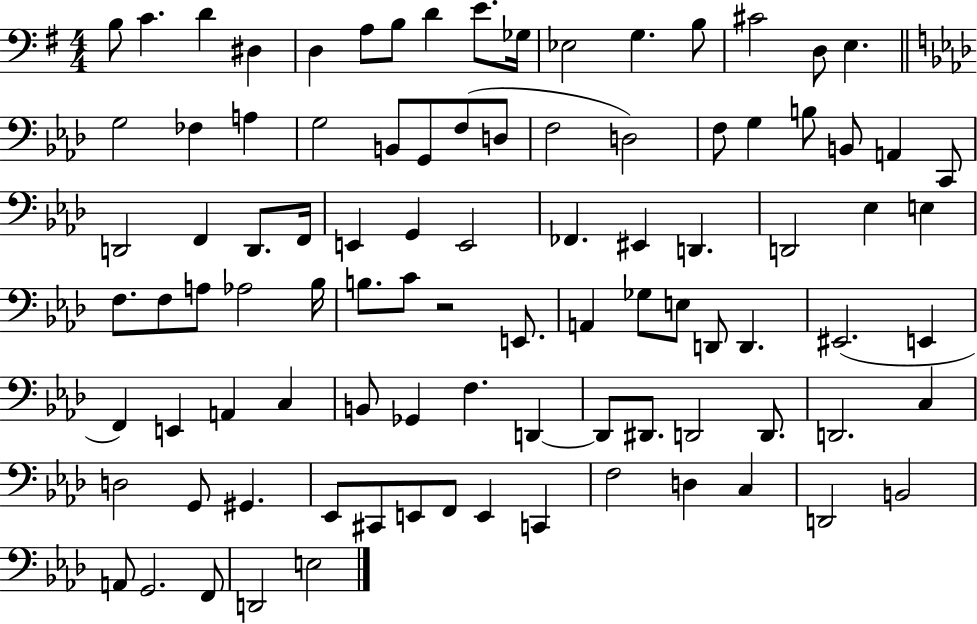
X:1
T:
M:4/4
L:1/8
K:G clef=bass
B, C3 D2 ^D,2 | D,2 A, B, D2 E3/2 _G,/2 | _E,4 G,3 B, | ^C4 D, E,3 ||
K:Ab clef=bass
G,4 _F,2 =A,2 | G,4 =B,, G,, (F, =D, | F,4 =D,4) | F, G,2 =B, =B,, =A,,2 C,, |
=D,,4 F,,2 =D,,3/2 F,,/2 | =E,,2 G,,2 =E,,4 | _F,,3 ^E,,2 =D,,3 | =D,,4 E,2 =E,2 |
F,3/2 F, =A, _A,4 B,/2 | =B,3/2 C z4 =E,,3/2 | =A,,2 _G, =E, =D,, =D,,3 | (^E,,6 =E,,2 |
F,,2) =E,,2 =A,,2 C,2 | =B,, _G,,2 F,3 =D,,2- | =D,, ^D,,3/2 =D,,4 =D,,3/2 | =D,,6 C,2 |
=D,4 G,, ^G,,3 | E,, ^C,, =E,, F,, =E,,2 =C,,2 | F,4 =D,2 C,2 | =D,,4 =B,,4 |
=A,, G,,6 F,, | =D,,4 =E,4 |]